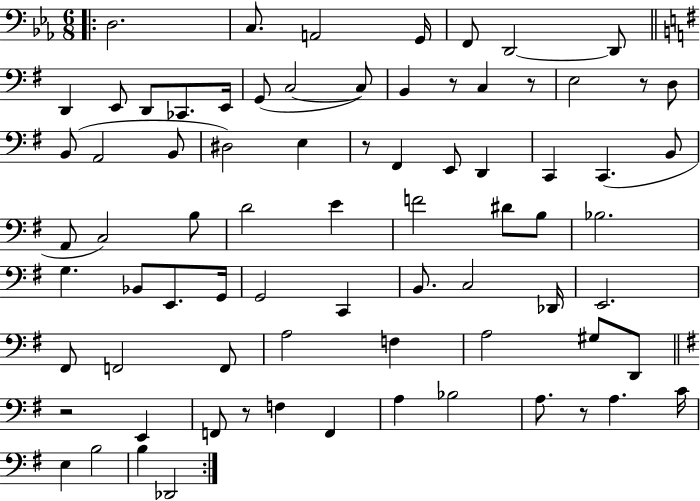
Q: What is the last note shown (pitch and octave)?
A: Db2